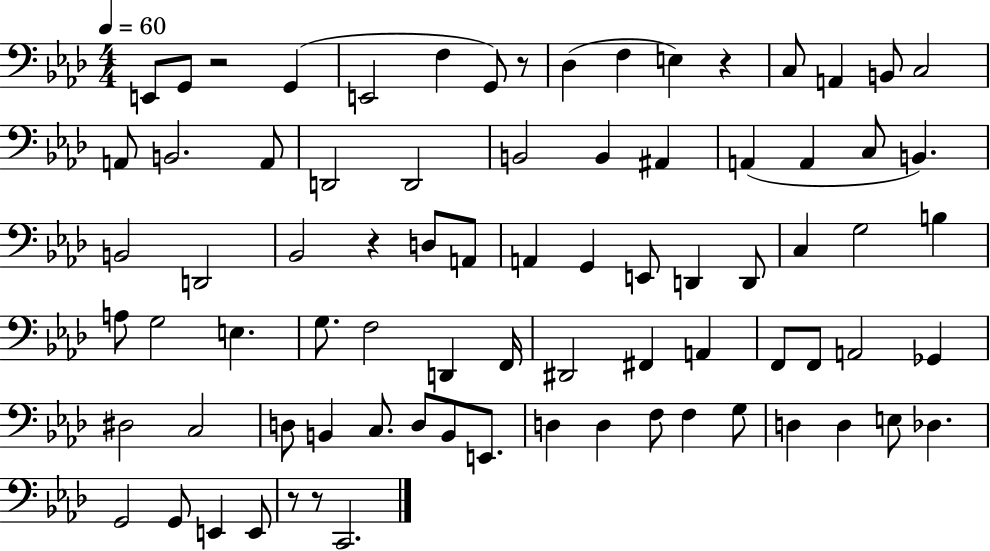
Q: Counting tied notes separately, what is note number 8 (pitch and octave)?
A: F3